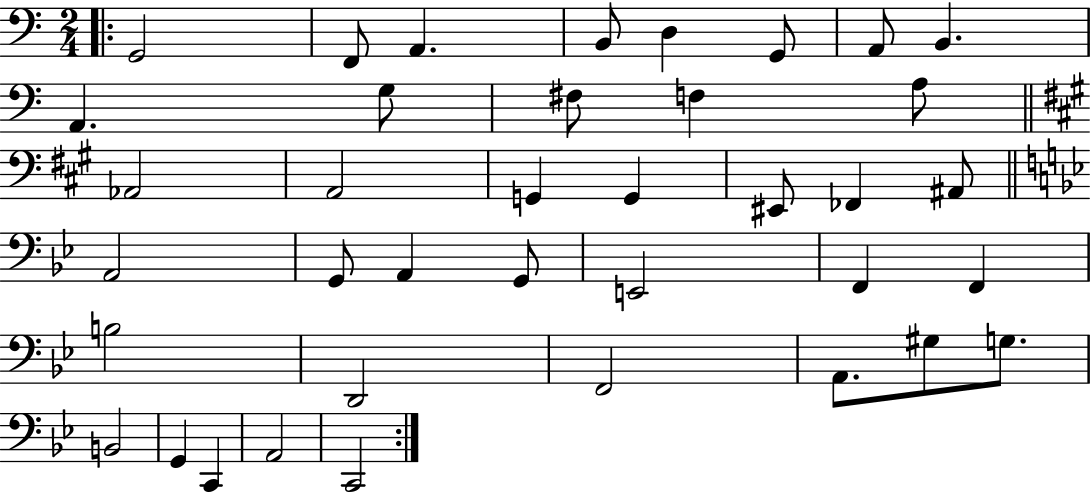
G2/h F2/e A2/q. B2/e D3/q G2/e A2/e B2/q. A2/q. G3/e F#3/e F3/q A3/e Ab2/h A2/h G2/q G2/q E#2/e Fb2/q A#2/e A2/h G2/e A2/q G2/e E2/h F2/q F2/q B3/h D2/h F2/h A2/e. G#3/e G3/e. B2/h G2/q C2/q A2/h C2/h